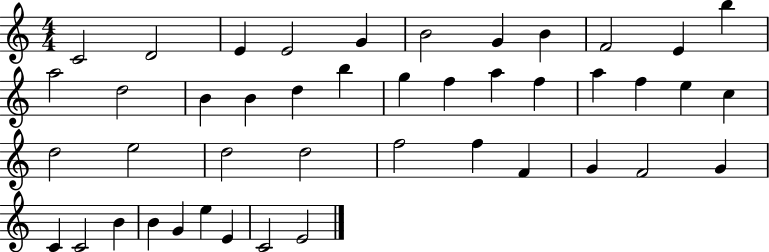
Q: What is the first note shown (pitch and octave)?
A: C4